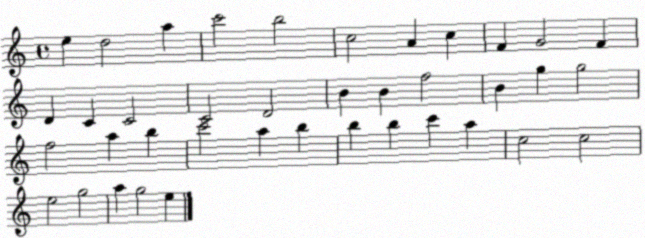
X:1
T:
M:C
L:1/8
K:C
e2 d4 a2 | c'4 b4 | c4 A2 c2 | F2 G4 F2 |
D2 C2 C4 | C4 D4 | B2 B2 f4 | B2 g2 g4 |
f4 a2 b2 | c'4 a2 b2 | b2 b2 c'2 a2 | c4 c4 |
e4 g4 | a2 g4 e2 |]